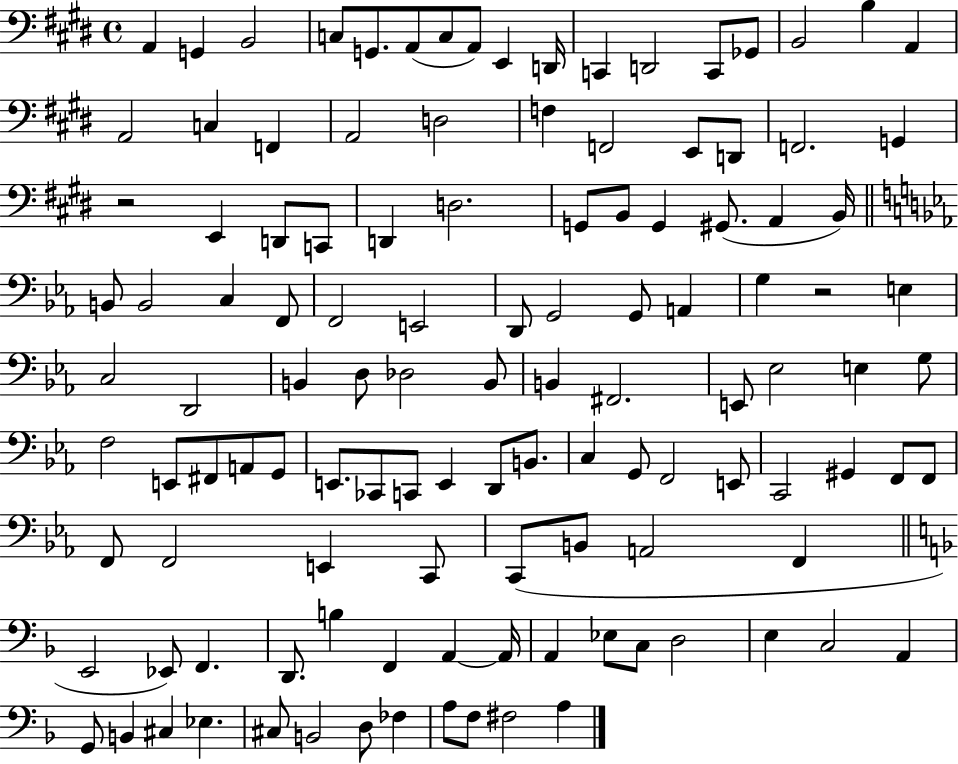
{
  \clef bass
  \time 4/4
  \defaultTimeSignature
  \key e \major
  a,4 g,4 b,2 | c8 g,8. a,8( c8 a,8) e,4 d,16 | c,4 d,2 c,8 ges,8 | b,2 b4 a,4 | \break a,2 c4 f,4 | a,2 d2 | f4 f,2 e,8 d,8 | f,2. g,4 | \break r2 e,4 d,8 c,8 | d,4 d2. | g,8 b,8 g,4 gis,8.( a,4 b,16) | \bar "||" \break \key c \minor b,8 b,2 c4 f,8 | f,2 e,2 | d,8 g,2 g,8 a,4 | g4 r2 e4 | \break c2 d,2 | b,4 d8 des2 b,8 | b,4 fis,2. | e,8 ees2 e4 g8 | \break f2 e,8 fis,8 a,8 g,8 | e,8. ces,8 c,8 e,4 d,8 b,8. | c4 g,8 f,2 e,8 | c,2 gis,4 f,8 f,8 | \break f,8 f,2 e,4 c,8 | c,8( b,8 a,2 f,4 | \bar "||" \break \key d \minor e,2 ees,8) f,4. | d,8. b4 f,4 a,4~ a,16 | a,4 ees8 c8 d2 | e4 c2 a,4 | \break g,8 b,4 cis4 ees4. | cis8 b,2 d8 fes4 | a8 f8 fis2 a4 | \bar "|."
}